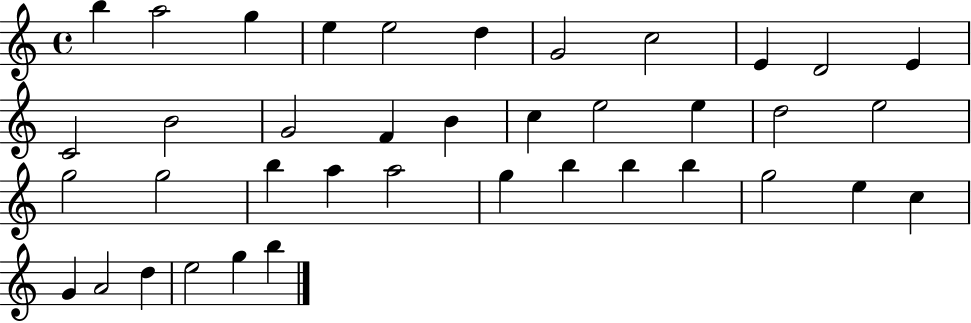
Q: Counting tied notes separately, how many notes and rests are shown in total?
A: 39